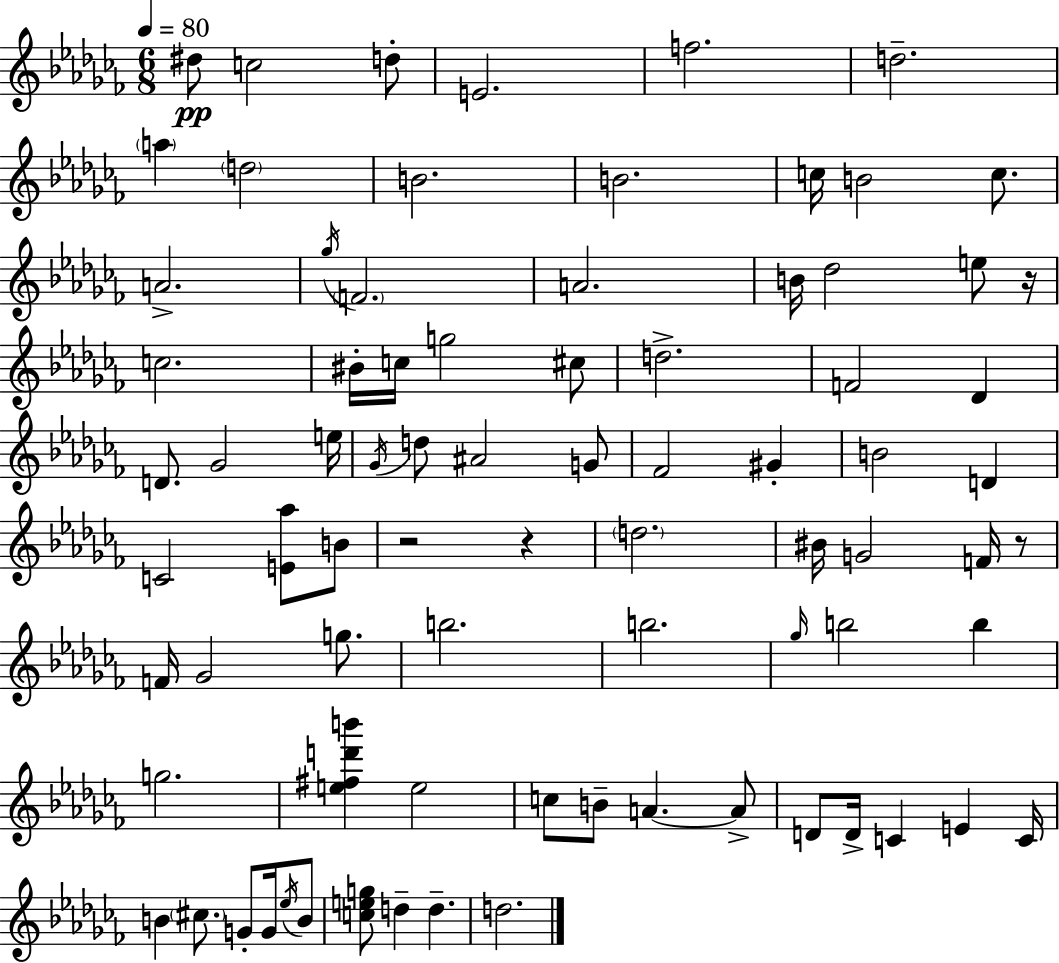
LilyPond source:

{
  \clef treble
  \numericTimeSignature
  \time 6/8
  \key aes \minor
  \tempo 4 = 80
  dis''8\pp c''2 d''8-. | e'2. | f''2. | d''2.-- | \break \parenthesize a''4 \parenthesize d''2 | b'2. | b'2. | c''16 b'2 c''8. | \break a'2.-> | \acciaccatura { ges''16 } \parenthesize f'2. | a'2. | b'16 des''2 e''8 r16 | \break c''2. | bis'16-. c''16 g''2 cis''8 | d''2.-> | f'2 des'4 | \break d'8. ges'2 e''16 | \acciaccatura { ges'16 } d''8 ais'2 g'8 | fes'2 gis'4-. | b'2 d'4 | \break c'2 <e' aes''>8 b'8 | r2 r4 | \parenthesize d''2. | bis'16 g'2 f'16 r8 | \break f'16 ges'2 g''8. | b''2. | b''2. | \grace { ges''16 } b''2 b''4 | \break g''2. | <e'' fis'' d''' b'''>4 e''2 | c''8 b'8-- a'4.~ a'8-> | d'8 d'16-> c'4 e'4 c'16 | \break b'4 \parenthesize cis''8. g'8-. g'16 \acciaccatura { ees''16 } b'8 | <c'' e'' g''>8 d''4-- d''4.-- | d''2. | \bar "|."
}